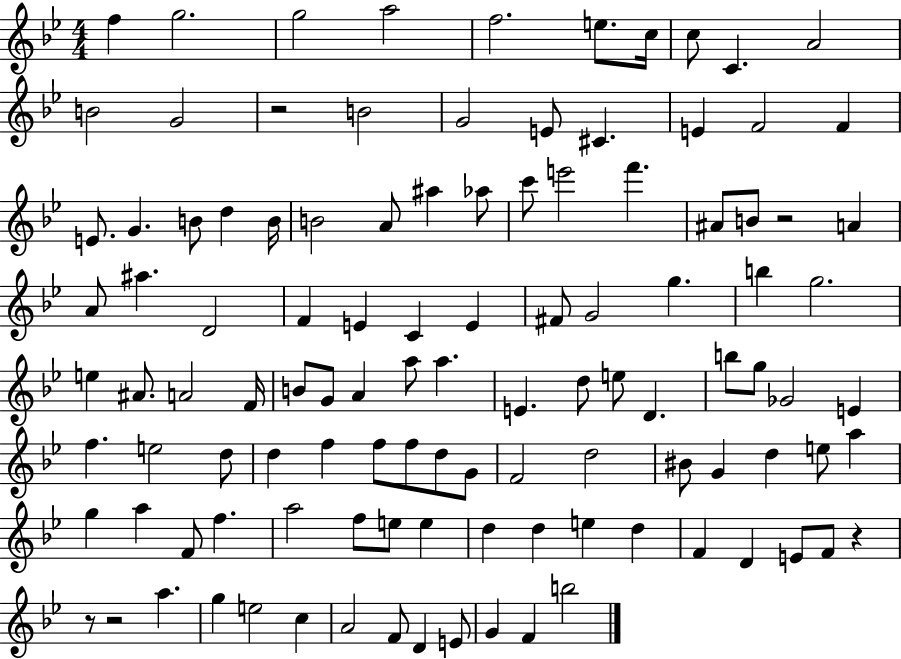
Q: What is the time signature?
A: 4/4